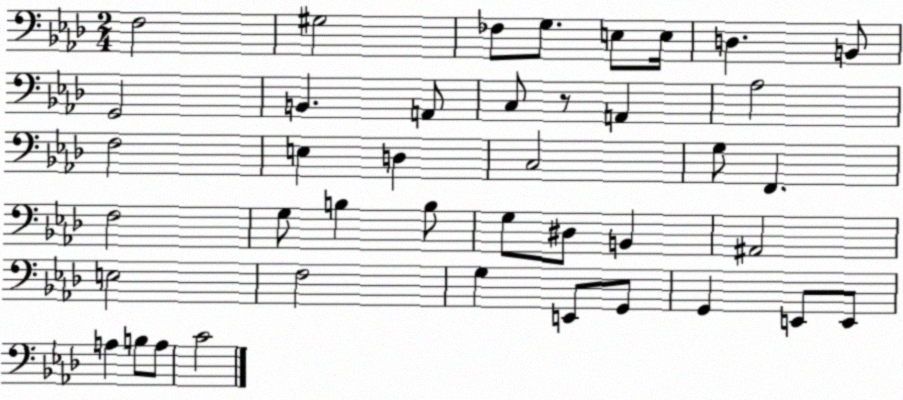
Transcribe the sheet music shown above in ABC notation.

X:1
T:
M:2/4
L:1/8
K:Ab clef=bass
F,4 | ^G,4 | _F, G,3/2 =E, =E,/2 | =D,3 =B,, |
G,,4 | =B,,3 =A,, | C, z =A,,2 | A,4 |
F,4 | =E,2 =D,2 | C,4 | G, F,,3 |
F,4 | G, =B,2 =B, | G, ^D, =B,,2 | ^A,,4 |
=E,4 | F,4 | G,2 =E,, G,, | G,,2 =E,, =E,, |
=A,2 =B, =A, | C4 |]